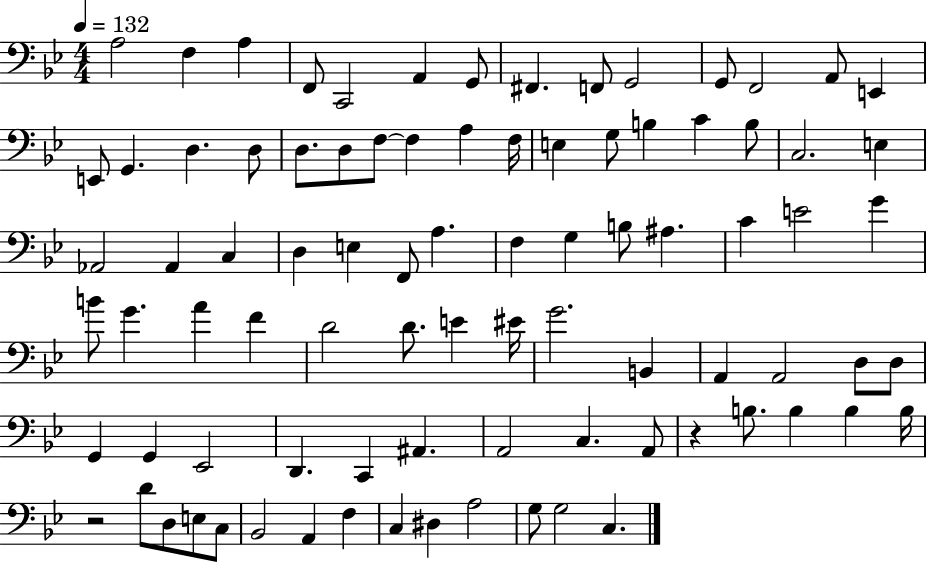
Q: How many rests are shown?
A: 2